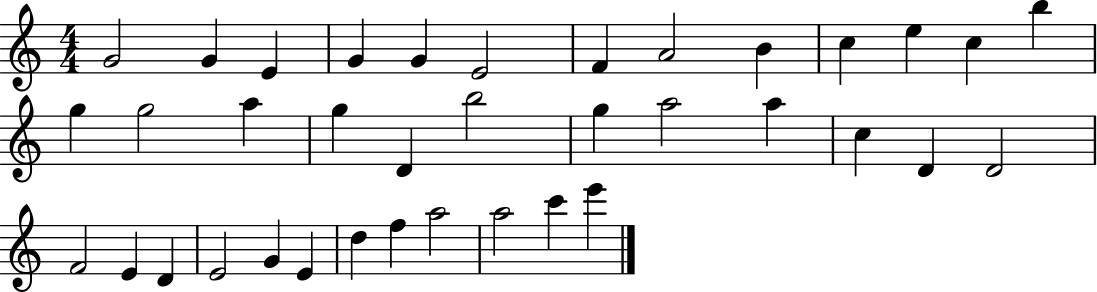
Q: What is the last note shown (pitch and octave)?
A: E6